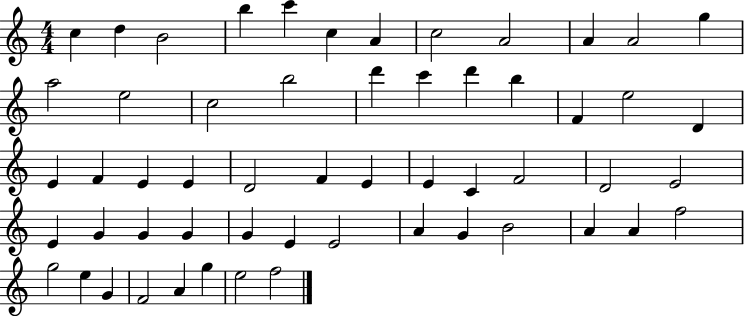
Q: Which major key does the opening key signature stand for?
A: C major